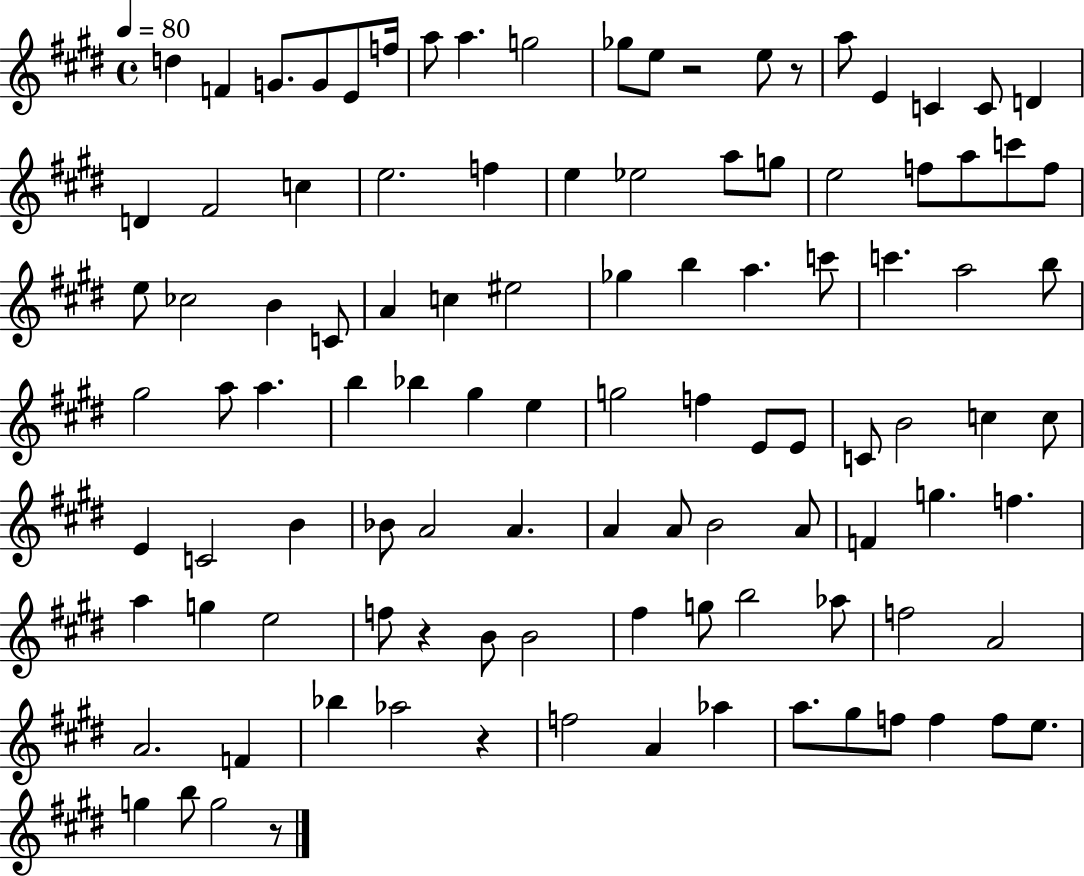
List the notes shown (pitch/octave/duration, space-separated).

D5/q F4/q G4/e. G4/e E4/e F5/s A5/e A5/q. G5/h Gb5/e E5/e R/h E5/e R/e A5/e E4/q C4/q C4/e D4/q D4/q F#4/h C5/q E5/h. F5/q E5/q Eb5/h A5/e G5/e E5/h F5/e A5/e C6/e F5/e E5/e Cb5/h B4/q C4/e A4/q C5/q E#5/h Gb5/q B5/q A5/q. C6/e C6/q. A5/h B5/e G#5/h A5/e A5/q. B5/q Bb5/q G#5/q E5/q G5/h F5/q E4/e E4/e C4/e B4/h C5/q C5/e E4/q C4/h B4/q Bb4/e A4/h A4/q. A4/q A4/e B4/h A4/e F4/q G5/q. F5/q. A5/q G5/q E5/h F5/e R/q B4/e B4/h F#5/q G5/e B5/h Ab5/e F5/h A4/h A4/h. F4/q Bb5/q Ab5/h R/q F5/h A4/q Ab5/q A5/e. G#5/e F5/e F5/q F5/e E5/e. G5/q B5/e G5/h R/e